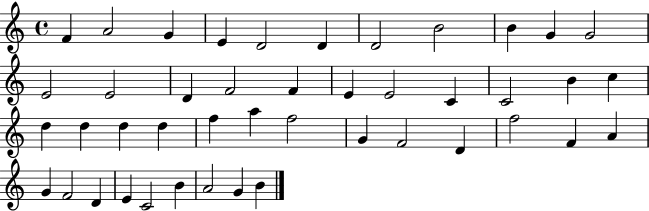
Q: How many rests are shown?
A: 0